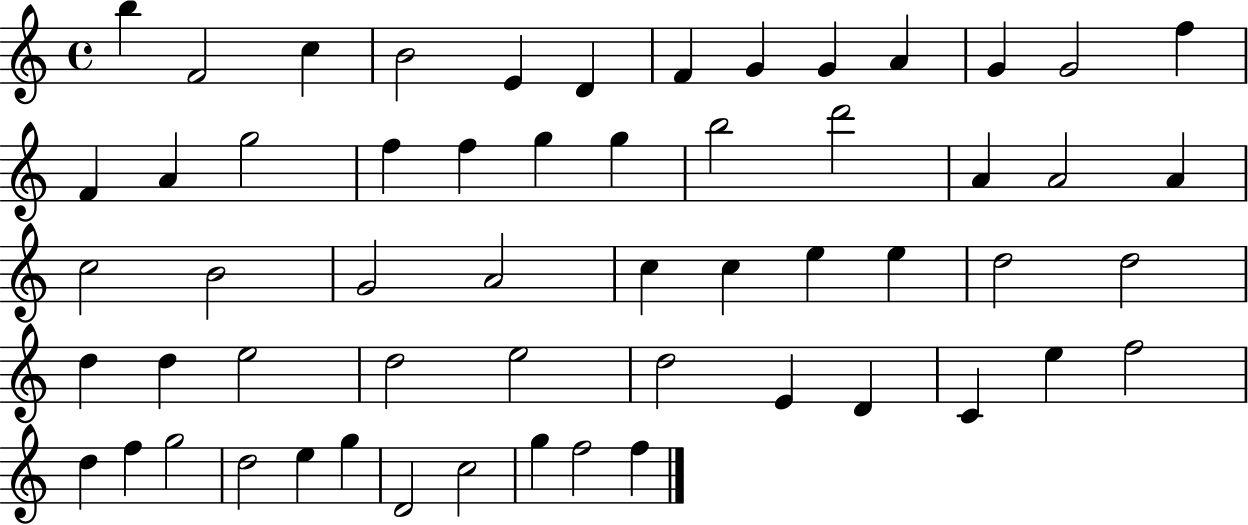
B5/q F4/h C5/q B4/h E4/q D4/q F4/q G4/q G4/q A4/q G4/q G4/h F5/q F4/q A4/q G5/h F5/q F5/q G5/q G5/q B5/h D6/h A4/q A4/h A4/q C5/h B4/h G4/h A4/h C5/q C5/q E5/q E5/q D5/h D5/h D5/q D5/q E5/h D5/h E5/h D5/h E4/q D4/q C4/q E5/q F5/h D5/q F5/q G5/h D5/h E5/q G5/q D4/h C5/h G5/q F5/h F5/q